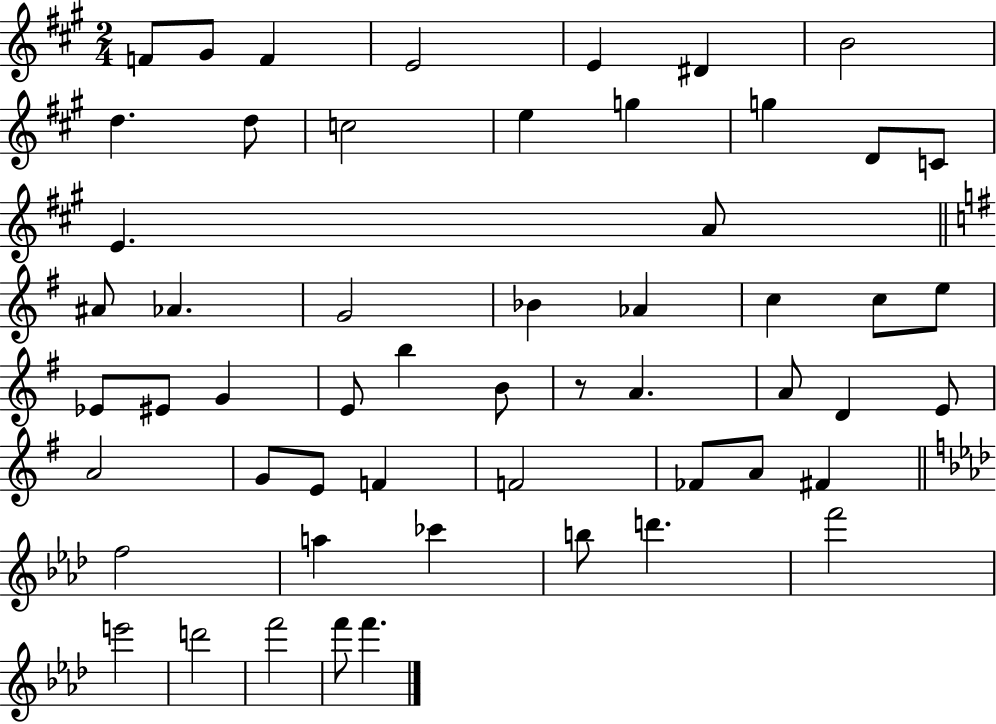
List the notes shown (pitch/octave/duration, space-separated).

F4/e G#4/e F4/q E4/h E4/q D#4/q B4/h D5/q. D5/e C5/h E5/q G5/q G5/q D4/e C4/e E4/q. A4/e A#4/e Ab4/q. G4/h Bb4/q Ab4/q C5/q C5/e E5/e Eb4/e E#4/e G4/q E4/e B5/q B4/e R/e A4/q. A4/e D4/q E4/e A4/h G4/e E4/e F4/q F4/h Fb4/e A4/e F#4/q F5/h A5/q Cb6/q B5/e D6/q. F6/h E6/h D6/h F6/h F6/e F6/q.